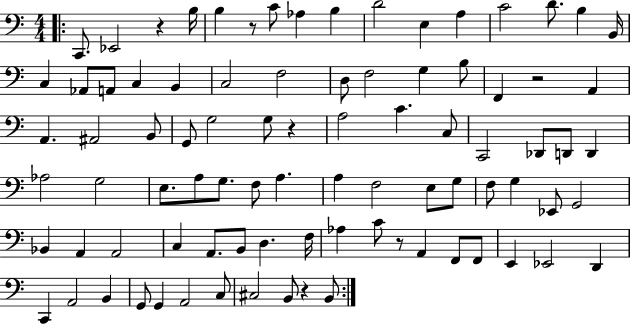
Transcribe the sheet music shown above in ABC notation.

X:1
T:
M:4/4
L:1/8
K:C clef=bass
|: C,,3/2 _E,,4 z2 B,/2 | B,2 z C _A,2 B,2 | D4 E,2 A,2 | C4 D3/2 B,2 B,,/2 |
C,2 _A,, =A,, C,2 B,,2 | C,4 F,4 | D, F,4 G,2 B, | F,,2 z4 A,,2 |
A,,3 ^A,,4 B,, | G,, G,4 G, z2 | A,4 C3 C, | C,,4 _D,, =D,, =D,,2 |
_A,4 G,4 | E,3/2 A, G,3/2 F, A,3 | A,2 F,4 E, G, | F, G,2 _E,, G,,4 |
_B,,2 A,,2 A,,4 | C,2 A,,3/2 B,, D,3 F,/2 | _A,2 C z =A,,2 F,, F,, | E,,2 _E,,4 D,,2 |
C,,2 A,,4 B,,2 | G,, G,,2 A,,4 C, | ^C,4 B,, z2 B,, :|